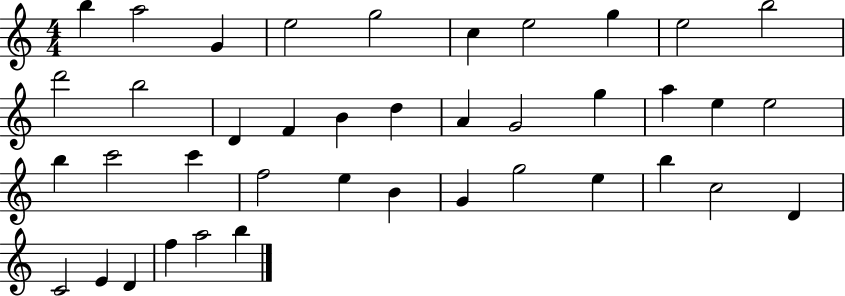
{
  \clef treble
  \numericTimeSignature
  \time 4/4
  \key c \major
  b''4 a''2 g'4 | e''2 g''2 | c''4 e''2 g''4 | e''2 b''2 | \break d'''2 b''2 | d'4 f'4 b'4 d''4 | a'4 g'2 g''4 | a''4 e''4 e''2 | \break b''4 c'''2 c'''4 | f''2 e''4 b'4 | g'4 g''2 e''4 | b''4 c''2 d'4 | \break c'2 e'4 d'4 | f''4 a''2 b''4 | \bar "|."
}